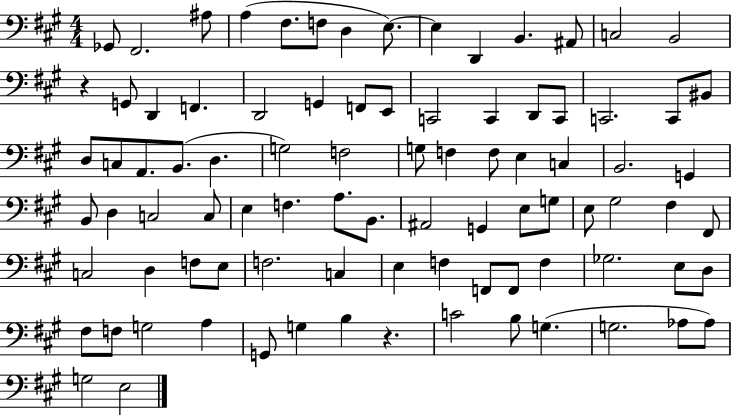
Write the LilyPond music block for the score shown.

{
  \clef bass
  \numericTimeSignature
  \time 4/4
  \key a \major
  ges,8 fis,2. ais8 | a4( fis8. f8 d4 e8.~) | e4 d,4 b,4. ais,8 | c2 b,2 | \break r4 g,8 d,4 f,4. | d,2 g,4 f,8 e,8 | c,2 c,4 d,8 c,8 | c,2. c,8 bis,8 | \break d8 c8 a,8. b,8.( d4. | g2) f2 | g8 f4 f8 e4 c4 | b,2. g,4 | \break b,8 d4 c2 c8 | e4 f4. a8. b,8. | ais,2 g,4 e8 g8 | e8 gis2 fis4 fis,8 | \break c2 d4 f8 e8 | f2. c4 | e4 f4 f,8 f,8 f4 | ges2. e8 d8 | \break fis8 f8 g2 a4 | g,8 g4 b4 r4. | c'2 b8 g4.( | g2. aes8 aes8) | \break g2 e2 | \bar "|."
}